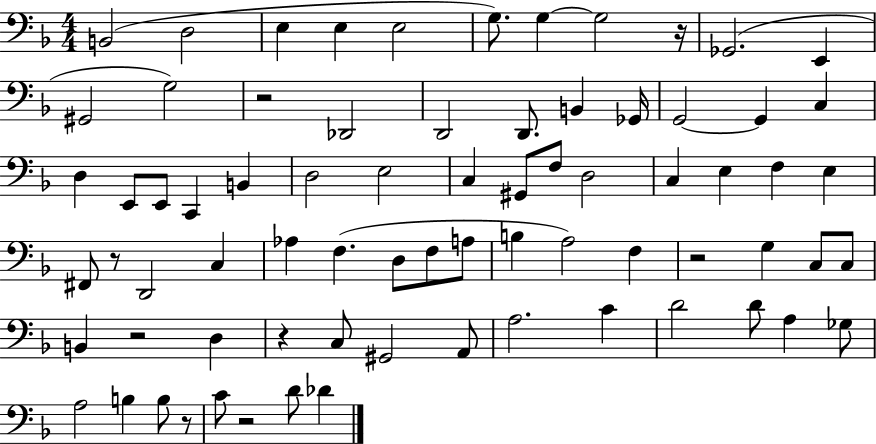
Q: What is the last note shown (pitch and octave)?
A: Db4